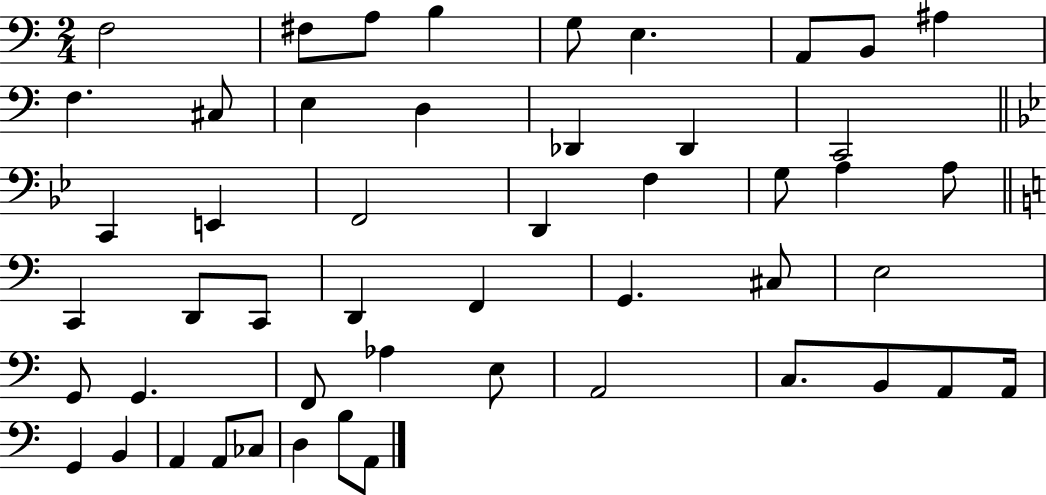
F3/h F#3/e A3/e B3/q G3/e E3/q. A2/e B2/e A#3/q F3/q. C#3/e E3/q D3/q Db2/q Db2/q C2/h C2/q E2/q F2/h D2/q F3/q G3/e A3/q A3/e C2/q D2/e C2/e D2/q F2/q G2/q. C#3/e E3/h G2/e G2/q. F2/e Ab3/q E3/e A2/h C3/e. B2/e A2/e A2/s G2/q B2/q A2/q A2/e Cb3/e D3/q B3/e A2/e